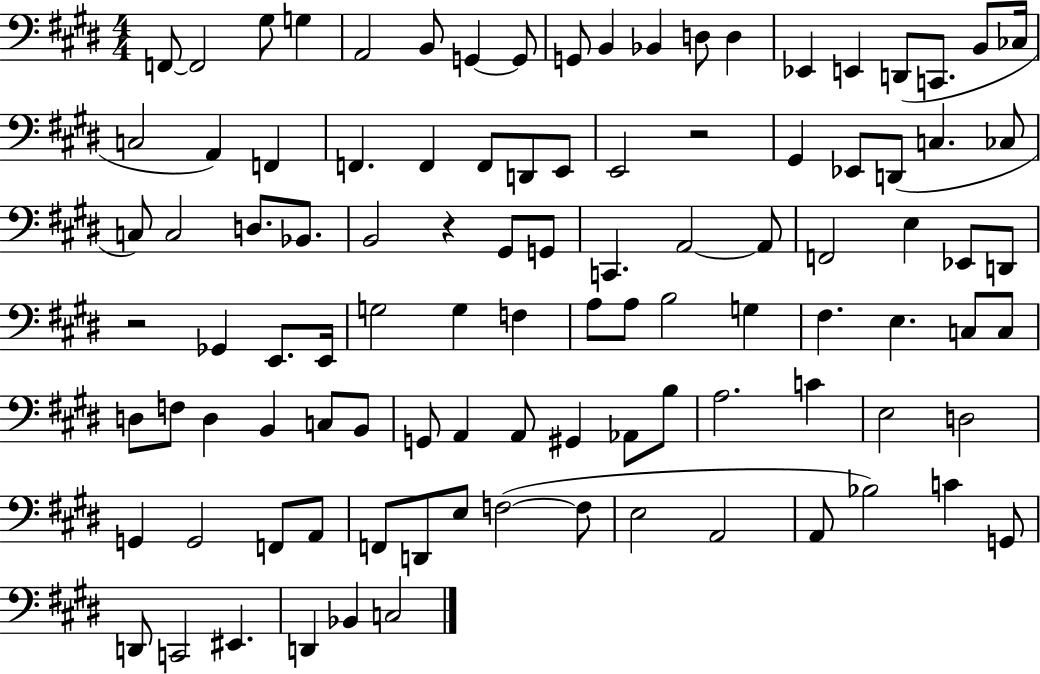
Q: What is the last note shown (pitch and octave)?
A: C3